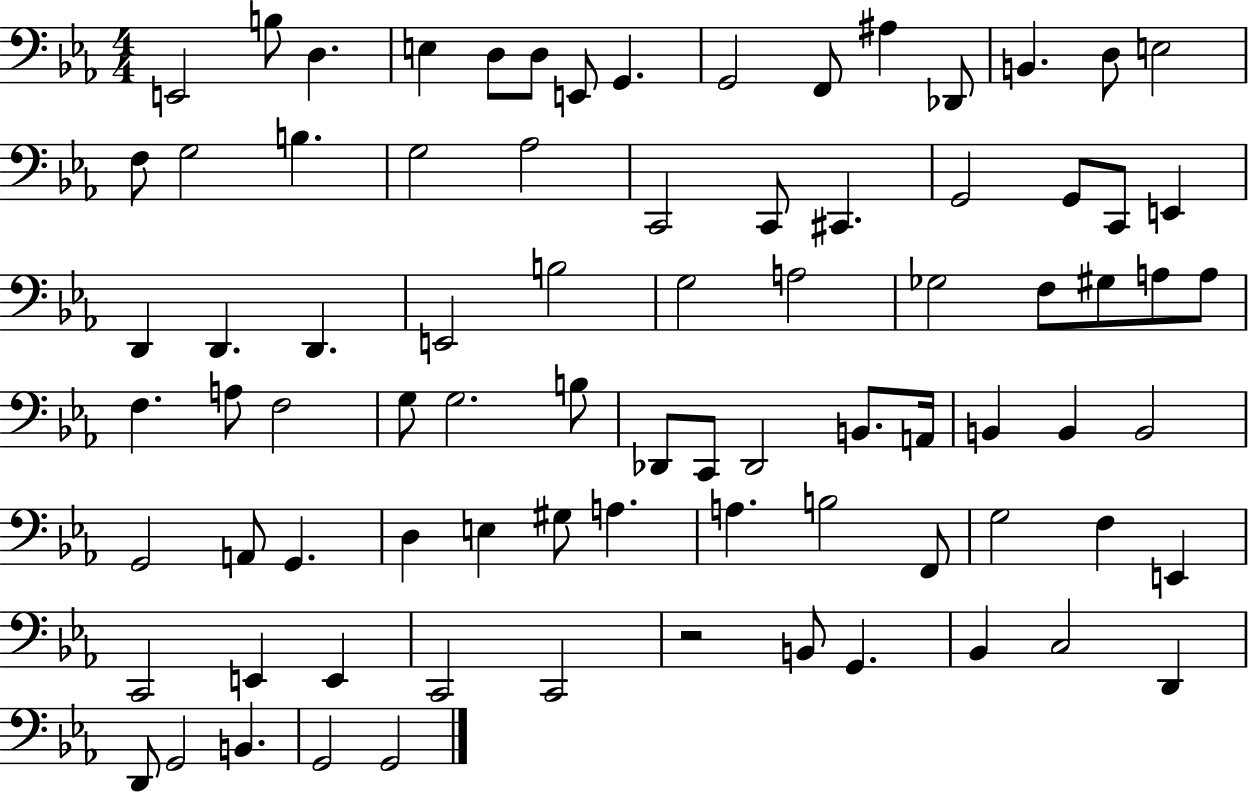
X:1
T:
M:4/4
L:1/8
K:Eb clef=bass
=E,,4 =B, D,3 | =E,2 D, D, =E,, G,,3 | G,,4 F,, ^A,2 _D,, | =B,,3 D, =E,4 |
F, G,4 =B,3 | G,4 A,4 | C,,4 C,, ^C,,3 | G,,4 G,, C,, =E,,2 |
D,,2 D,,3 D,,3 | =E,,4 =B,4 | G,4 =A,4 | _G,4 F, ^G, =A, =A, |
F,3 =A, F,4 | G, G,6 =B, | _D,, C,, _D,,4 =B,,3/2 =A,,/2 | =B,,2 =B,,2 =B,,4 |
G,,4 =A,, G,,3 | D,2 =E,2 ^G, =A,3 | =A,3 =B,4 F,, | G,4 F,2 =E,,2 |
C,,4 =E,,2 =E,,2 | C,,4 C,,4 | z4 =B,, G,,3 | B,,2 C,4 D,,2 |
D,, G,,4 =B,,3 | G,,4 G,,4 |]